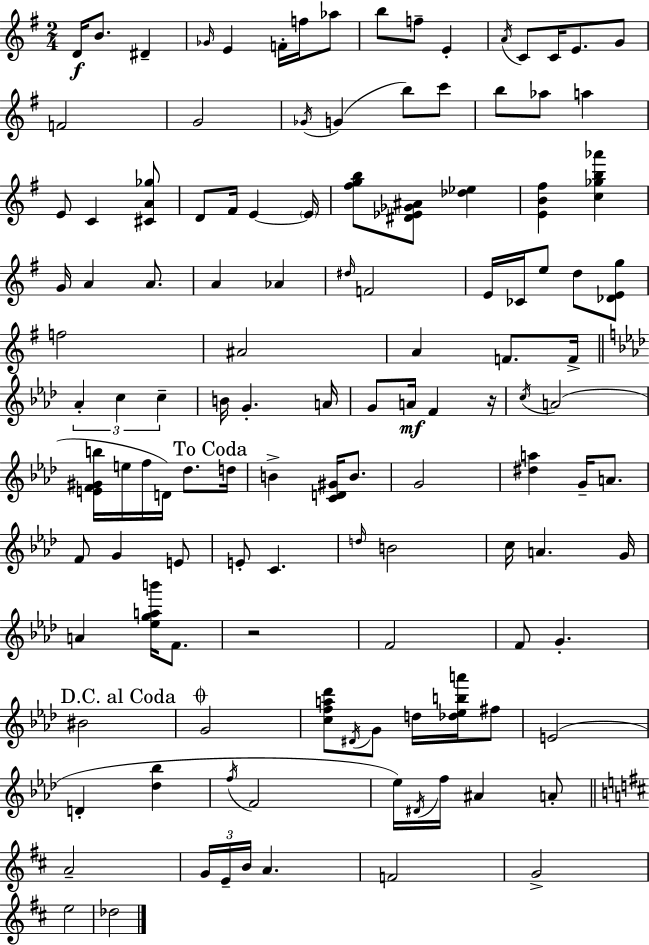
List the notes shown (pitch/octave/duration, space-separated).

D4/s B4/e. D#4/q {Gb4/s} E4/q F4/s F5/s Ab5/e B5/e F5/e E4/q {A4/s} C4/e C4/s E4/e. G4/e F4/h G4/h {Gb4/s} G4/q B5/e C6/e B5/e Ab5/e A5/q E4/e C4/q [C#4,A4,Gb5]/e D4/e F#4/s E4/q E4/s [F#5,G5,B5]/e [D#4,Eb4,Gb4,A#4]/e [Db5,Eb5]/q [E4,B4,F#5]/q [C5,Gb5,B5,Ab6]/q G4/s A4/q A4/e. A4/q Ab4/q {D#5/s} F4/h E4/s Cb4/s E5/e D5/e [Db4,E4,G5]/e F5/h A#4/h A4/q F4/e. F4/s 3(Ab4/q C5/q C5/q) B4/s G4/q. A4/s G4/e A4/s F4/q R/s {C5/s} A4/h [E4,F4,G#4,B5]/s E5/s F5/s D4/s Db5/e. D5/s B4/q [C4,D4,G#4]/s B4/e. G4/h [D#5,A5]/q G4/s A4/e. F4/e G4/q E4/e E4/e C4/q. {D5/s} B4/h C5/s A4/q. G4/s A4/q [Eb5,G5,A5,B6]/s F4/e. R/h F4/h F4/e G4/q. B#4/h G4/h [C5,F5,A5,Db6]/e {D#4/s} G4/e D5/s [Db5,Eb5,B5,A6]/s F#5/e E4/h D4/q [Db5,Bb5]/q {F5/s} F4/h Eb5/s {D#4/s} F5/s A#4/q A4/e A4/h 3(G4/s E4/s B4/s) A4/q. F4/h G4/h E5/h Db5/h